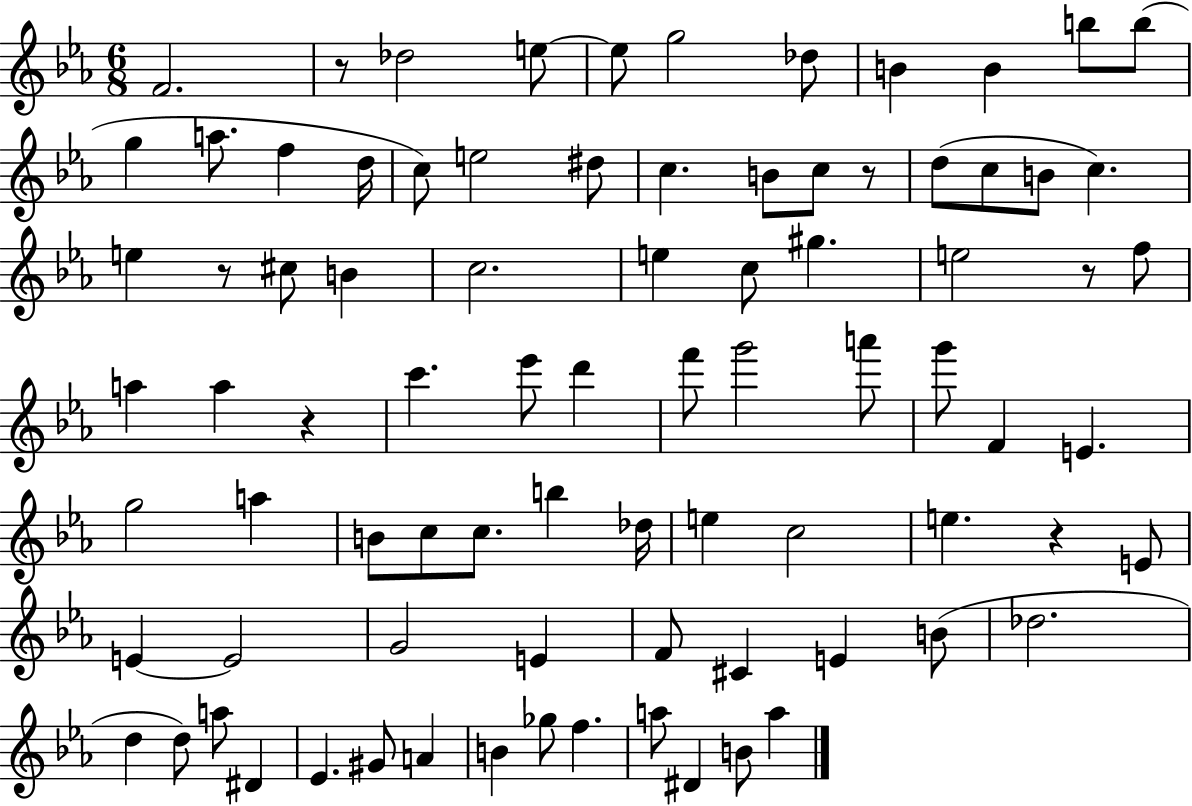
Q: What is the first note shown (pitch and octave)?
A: F4